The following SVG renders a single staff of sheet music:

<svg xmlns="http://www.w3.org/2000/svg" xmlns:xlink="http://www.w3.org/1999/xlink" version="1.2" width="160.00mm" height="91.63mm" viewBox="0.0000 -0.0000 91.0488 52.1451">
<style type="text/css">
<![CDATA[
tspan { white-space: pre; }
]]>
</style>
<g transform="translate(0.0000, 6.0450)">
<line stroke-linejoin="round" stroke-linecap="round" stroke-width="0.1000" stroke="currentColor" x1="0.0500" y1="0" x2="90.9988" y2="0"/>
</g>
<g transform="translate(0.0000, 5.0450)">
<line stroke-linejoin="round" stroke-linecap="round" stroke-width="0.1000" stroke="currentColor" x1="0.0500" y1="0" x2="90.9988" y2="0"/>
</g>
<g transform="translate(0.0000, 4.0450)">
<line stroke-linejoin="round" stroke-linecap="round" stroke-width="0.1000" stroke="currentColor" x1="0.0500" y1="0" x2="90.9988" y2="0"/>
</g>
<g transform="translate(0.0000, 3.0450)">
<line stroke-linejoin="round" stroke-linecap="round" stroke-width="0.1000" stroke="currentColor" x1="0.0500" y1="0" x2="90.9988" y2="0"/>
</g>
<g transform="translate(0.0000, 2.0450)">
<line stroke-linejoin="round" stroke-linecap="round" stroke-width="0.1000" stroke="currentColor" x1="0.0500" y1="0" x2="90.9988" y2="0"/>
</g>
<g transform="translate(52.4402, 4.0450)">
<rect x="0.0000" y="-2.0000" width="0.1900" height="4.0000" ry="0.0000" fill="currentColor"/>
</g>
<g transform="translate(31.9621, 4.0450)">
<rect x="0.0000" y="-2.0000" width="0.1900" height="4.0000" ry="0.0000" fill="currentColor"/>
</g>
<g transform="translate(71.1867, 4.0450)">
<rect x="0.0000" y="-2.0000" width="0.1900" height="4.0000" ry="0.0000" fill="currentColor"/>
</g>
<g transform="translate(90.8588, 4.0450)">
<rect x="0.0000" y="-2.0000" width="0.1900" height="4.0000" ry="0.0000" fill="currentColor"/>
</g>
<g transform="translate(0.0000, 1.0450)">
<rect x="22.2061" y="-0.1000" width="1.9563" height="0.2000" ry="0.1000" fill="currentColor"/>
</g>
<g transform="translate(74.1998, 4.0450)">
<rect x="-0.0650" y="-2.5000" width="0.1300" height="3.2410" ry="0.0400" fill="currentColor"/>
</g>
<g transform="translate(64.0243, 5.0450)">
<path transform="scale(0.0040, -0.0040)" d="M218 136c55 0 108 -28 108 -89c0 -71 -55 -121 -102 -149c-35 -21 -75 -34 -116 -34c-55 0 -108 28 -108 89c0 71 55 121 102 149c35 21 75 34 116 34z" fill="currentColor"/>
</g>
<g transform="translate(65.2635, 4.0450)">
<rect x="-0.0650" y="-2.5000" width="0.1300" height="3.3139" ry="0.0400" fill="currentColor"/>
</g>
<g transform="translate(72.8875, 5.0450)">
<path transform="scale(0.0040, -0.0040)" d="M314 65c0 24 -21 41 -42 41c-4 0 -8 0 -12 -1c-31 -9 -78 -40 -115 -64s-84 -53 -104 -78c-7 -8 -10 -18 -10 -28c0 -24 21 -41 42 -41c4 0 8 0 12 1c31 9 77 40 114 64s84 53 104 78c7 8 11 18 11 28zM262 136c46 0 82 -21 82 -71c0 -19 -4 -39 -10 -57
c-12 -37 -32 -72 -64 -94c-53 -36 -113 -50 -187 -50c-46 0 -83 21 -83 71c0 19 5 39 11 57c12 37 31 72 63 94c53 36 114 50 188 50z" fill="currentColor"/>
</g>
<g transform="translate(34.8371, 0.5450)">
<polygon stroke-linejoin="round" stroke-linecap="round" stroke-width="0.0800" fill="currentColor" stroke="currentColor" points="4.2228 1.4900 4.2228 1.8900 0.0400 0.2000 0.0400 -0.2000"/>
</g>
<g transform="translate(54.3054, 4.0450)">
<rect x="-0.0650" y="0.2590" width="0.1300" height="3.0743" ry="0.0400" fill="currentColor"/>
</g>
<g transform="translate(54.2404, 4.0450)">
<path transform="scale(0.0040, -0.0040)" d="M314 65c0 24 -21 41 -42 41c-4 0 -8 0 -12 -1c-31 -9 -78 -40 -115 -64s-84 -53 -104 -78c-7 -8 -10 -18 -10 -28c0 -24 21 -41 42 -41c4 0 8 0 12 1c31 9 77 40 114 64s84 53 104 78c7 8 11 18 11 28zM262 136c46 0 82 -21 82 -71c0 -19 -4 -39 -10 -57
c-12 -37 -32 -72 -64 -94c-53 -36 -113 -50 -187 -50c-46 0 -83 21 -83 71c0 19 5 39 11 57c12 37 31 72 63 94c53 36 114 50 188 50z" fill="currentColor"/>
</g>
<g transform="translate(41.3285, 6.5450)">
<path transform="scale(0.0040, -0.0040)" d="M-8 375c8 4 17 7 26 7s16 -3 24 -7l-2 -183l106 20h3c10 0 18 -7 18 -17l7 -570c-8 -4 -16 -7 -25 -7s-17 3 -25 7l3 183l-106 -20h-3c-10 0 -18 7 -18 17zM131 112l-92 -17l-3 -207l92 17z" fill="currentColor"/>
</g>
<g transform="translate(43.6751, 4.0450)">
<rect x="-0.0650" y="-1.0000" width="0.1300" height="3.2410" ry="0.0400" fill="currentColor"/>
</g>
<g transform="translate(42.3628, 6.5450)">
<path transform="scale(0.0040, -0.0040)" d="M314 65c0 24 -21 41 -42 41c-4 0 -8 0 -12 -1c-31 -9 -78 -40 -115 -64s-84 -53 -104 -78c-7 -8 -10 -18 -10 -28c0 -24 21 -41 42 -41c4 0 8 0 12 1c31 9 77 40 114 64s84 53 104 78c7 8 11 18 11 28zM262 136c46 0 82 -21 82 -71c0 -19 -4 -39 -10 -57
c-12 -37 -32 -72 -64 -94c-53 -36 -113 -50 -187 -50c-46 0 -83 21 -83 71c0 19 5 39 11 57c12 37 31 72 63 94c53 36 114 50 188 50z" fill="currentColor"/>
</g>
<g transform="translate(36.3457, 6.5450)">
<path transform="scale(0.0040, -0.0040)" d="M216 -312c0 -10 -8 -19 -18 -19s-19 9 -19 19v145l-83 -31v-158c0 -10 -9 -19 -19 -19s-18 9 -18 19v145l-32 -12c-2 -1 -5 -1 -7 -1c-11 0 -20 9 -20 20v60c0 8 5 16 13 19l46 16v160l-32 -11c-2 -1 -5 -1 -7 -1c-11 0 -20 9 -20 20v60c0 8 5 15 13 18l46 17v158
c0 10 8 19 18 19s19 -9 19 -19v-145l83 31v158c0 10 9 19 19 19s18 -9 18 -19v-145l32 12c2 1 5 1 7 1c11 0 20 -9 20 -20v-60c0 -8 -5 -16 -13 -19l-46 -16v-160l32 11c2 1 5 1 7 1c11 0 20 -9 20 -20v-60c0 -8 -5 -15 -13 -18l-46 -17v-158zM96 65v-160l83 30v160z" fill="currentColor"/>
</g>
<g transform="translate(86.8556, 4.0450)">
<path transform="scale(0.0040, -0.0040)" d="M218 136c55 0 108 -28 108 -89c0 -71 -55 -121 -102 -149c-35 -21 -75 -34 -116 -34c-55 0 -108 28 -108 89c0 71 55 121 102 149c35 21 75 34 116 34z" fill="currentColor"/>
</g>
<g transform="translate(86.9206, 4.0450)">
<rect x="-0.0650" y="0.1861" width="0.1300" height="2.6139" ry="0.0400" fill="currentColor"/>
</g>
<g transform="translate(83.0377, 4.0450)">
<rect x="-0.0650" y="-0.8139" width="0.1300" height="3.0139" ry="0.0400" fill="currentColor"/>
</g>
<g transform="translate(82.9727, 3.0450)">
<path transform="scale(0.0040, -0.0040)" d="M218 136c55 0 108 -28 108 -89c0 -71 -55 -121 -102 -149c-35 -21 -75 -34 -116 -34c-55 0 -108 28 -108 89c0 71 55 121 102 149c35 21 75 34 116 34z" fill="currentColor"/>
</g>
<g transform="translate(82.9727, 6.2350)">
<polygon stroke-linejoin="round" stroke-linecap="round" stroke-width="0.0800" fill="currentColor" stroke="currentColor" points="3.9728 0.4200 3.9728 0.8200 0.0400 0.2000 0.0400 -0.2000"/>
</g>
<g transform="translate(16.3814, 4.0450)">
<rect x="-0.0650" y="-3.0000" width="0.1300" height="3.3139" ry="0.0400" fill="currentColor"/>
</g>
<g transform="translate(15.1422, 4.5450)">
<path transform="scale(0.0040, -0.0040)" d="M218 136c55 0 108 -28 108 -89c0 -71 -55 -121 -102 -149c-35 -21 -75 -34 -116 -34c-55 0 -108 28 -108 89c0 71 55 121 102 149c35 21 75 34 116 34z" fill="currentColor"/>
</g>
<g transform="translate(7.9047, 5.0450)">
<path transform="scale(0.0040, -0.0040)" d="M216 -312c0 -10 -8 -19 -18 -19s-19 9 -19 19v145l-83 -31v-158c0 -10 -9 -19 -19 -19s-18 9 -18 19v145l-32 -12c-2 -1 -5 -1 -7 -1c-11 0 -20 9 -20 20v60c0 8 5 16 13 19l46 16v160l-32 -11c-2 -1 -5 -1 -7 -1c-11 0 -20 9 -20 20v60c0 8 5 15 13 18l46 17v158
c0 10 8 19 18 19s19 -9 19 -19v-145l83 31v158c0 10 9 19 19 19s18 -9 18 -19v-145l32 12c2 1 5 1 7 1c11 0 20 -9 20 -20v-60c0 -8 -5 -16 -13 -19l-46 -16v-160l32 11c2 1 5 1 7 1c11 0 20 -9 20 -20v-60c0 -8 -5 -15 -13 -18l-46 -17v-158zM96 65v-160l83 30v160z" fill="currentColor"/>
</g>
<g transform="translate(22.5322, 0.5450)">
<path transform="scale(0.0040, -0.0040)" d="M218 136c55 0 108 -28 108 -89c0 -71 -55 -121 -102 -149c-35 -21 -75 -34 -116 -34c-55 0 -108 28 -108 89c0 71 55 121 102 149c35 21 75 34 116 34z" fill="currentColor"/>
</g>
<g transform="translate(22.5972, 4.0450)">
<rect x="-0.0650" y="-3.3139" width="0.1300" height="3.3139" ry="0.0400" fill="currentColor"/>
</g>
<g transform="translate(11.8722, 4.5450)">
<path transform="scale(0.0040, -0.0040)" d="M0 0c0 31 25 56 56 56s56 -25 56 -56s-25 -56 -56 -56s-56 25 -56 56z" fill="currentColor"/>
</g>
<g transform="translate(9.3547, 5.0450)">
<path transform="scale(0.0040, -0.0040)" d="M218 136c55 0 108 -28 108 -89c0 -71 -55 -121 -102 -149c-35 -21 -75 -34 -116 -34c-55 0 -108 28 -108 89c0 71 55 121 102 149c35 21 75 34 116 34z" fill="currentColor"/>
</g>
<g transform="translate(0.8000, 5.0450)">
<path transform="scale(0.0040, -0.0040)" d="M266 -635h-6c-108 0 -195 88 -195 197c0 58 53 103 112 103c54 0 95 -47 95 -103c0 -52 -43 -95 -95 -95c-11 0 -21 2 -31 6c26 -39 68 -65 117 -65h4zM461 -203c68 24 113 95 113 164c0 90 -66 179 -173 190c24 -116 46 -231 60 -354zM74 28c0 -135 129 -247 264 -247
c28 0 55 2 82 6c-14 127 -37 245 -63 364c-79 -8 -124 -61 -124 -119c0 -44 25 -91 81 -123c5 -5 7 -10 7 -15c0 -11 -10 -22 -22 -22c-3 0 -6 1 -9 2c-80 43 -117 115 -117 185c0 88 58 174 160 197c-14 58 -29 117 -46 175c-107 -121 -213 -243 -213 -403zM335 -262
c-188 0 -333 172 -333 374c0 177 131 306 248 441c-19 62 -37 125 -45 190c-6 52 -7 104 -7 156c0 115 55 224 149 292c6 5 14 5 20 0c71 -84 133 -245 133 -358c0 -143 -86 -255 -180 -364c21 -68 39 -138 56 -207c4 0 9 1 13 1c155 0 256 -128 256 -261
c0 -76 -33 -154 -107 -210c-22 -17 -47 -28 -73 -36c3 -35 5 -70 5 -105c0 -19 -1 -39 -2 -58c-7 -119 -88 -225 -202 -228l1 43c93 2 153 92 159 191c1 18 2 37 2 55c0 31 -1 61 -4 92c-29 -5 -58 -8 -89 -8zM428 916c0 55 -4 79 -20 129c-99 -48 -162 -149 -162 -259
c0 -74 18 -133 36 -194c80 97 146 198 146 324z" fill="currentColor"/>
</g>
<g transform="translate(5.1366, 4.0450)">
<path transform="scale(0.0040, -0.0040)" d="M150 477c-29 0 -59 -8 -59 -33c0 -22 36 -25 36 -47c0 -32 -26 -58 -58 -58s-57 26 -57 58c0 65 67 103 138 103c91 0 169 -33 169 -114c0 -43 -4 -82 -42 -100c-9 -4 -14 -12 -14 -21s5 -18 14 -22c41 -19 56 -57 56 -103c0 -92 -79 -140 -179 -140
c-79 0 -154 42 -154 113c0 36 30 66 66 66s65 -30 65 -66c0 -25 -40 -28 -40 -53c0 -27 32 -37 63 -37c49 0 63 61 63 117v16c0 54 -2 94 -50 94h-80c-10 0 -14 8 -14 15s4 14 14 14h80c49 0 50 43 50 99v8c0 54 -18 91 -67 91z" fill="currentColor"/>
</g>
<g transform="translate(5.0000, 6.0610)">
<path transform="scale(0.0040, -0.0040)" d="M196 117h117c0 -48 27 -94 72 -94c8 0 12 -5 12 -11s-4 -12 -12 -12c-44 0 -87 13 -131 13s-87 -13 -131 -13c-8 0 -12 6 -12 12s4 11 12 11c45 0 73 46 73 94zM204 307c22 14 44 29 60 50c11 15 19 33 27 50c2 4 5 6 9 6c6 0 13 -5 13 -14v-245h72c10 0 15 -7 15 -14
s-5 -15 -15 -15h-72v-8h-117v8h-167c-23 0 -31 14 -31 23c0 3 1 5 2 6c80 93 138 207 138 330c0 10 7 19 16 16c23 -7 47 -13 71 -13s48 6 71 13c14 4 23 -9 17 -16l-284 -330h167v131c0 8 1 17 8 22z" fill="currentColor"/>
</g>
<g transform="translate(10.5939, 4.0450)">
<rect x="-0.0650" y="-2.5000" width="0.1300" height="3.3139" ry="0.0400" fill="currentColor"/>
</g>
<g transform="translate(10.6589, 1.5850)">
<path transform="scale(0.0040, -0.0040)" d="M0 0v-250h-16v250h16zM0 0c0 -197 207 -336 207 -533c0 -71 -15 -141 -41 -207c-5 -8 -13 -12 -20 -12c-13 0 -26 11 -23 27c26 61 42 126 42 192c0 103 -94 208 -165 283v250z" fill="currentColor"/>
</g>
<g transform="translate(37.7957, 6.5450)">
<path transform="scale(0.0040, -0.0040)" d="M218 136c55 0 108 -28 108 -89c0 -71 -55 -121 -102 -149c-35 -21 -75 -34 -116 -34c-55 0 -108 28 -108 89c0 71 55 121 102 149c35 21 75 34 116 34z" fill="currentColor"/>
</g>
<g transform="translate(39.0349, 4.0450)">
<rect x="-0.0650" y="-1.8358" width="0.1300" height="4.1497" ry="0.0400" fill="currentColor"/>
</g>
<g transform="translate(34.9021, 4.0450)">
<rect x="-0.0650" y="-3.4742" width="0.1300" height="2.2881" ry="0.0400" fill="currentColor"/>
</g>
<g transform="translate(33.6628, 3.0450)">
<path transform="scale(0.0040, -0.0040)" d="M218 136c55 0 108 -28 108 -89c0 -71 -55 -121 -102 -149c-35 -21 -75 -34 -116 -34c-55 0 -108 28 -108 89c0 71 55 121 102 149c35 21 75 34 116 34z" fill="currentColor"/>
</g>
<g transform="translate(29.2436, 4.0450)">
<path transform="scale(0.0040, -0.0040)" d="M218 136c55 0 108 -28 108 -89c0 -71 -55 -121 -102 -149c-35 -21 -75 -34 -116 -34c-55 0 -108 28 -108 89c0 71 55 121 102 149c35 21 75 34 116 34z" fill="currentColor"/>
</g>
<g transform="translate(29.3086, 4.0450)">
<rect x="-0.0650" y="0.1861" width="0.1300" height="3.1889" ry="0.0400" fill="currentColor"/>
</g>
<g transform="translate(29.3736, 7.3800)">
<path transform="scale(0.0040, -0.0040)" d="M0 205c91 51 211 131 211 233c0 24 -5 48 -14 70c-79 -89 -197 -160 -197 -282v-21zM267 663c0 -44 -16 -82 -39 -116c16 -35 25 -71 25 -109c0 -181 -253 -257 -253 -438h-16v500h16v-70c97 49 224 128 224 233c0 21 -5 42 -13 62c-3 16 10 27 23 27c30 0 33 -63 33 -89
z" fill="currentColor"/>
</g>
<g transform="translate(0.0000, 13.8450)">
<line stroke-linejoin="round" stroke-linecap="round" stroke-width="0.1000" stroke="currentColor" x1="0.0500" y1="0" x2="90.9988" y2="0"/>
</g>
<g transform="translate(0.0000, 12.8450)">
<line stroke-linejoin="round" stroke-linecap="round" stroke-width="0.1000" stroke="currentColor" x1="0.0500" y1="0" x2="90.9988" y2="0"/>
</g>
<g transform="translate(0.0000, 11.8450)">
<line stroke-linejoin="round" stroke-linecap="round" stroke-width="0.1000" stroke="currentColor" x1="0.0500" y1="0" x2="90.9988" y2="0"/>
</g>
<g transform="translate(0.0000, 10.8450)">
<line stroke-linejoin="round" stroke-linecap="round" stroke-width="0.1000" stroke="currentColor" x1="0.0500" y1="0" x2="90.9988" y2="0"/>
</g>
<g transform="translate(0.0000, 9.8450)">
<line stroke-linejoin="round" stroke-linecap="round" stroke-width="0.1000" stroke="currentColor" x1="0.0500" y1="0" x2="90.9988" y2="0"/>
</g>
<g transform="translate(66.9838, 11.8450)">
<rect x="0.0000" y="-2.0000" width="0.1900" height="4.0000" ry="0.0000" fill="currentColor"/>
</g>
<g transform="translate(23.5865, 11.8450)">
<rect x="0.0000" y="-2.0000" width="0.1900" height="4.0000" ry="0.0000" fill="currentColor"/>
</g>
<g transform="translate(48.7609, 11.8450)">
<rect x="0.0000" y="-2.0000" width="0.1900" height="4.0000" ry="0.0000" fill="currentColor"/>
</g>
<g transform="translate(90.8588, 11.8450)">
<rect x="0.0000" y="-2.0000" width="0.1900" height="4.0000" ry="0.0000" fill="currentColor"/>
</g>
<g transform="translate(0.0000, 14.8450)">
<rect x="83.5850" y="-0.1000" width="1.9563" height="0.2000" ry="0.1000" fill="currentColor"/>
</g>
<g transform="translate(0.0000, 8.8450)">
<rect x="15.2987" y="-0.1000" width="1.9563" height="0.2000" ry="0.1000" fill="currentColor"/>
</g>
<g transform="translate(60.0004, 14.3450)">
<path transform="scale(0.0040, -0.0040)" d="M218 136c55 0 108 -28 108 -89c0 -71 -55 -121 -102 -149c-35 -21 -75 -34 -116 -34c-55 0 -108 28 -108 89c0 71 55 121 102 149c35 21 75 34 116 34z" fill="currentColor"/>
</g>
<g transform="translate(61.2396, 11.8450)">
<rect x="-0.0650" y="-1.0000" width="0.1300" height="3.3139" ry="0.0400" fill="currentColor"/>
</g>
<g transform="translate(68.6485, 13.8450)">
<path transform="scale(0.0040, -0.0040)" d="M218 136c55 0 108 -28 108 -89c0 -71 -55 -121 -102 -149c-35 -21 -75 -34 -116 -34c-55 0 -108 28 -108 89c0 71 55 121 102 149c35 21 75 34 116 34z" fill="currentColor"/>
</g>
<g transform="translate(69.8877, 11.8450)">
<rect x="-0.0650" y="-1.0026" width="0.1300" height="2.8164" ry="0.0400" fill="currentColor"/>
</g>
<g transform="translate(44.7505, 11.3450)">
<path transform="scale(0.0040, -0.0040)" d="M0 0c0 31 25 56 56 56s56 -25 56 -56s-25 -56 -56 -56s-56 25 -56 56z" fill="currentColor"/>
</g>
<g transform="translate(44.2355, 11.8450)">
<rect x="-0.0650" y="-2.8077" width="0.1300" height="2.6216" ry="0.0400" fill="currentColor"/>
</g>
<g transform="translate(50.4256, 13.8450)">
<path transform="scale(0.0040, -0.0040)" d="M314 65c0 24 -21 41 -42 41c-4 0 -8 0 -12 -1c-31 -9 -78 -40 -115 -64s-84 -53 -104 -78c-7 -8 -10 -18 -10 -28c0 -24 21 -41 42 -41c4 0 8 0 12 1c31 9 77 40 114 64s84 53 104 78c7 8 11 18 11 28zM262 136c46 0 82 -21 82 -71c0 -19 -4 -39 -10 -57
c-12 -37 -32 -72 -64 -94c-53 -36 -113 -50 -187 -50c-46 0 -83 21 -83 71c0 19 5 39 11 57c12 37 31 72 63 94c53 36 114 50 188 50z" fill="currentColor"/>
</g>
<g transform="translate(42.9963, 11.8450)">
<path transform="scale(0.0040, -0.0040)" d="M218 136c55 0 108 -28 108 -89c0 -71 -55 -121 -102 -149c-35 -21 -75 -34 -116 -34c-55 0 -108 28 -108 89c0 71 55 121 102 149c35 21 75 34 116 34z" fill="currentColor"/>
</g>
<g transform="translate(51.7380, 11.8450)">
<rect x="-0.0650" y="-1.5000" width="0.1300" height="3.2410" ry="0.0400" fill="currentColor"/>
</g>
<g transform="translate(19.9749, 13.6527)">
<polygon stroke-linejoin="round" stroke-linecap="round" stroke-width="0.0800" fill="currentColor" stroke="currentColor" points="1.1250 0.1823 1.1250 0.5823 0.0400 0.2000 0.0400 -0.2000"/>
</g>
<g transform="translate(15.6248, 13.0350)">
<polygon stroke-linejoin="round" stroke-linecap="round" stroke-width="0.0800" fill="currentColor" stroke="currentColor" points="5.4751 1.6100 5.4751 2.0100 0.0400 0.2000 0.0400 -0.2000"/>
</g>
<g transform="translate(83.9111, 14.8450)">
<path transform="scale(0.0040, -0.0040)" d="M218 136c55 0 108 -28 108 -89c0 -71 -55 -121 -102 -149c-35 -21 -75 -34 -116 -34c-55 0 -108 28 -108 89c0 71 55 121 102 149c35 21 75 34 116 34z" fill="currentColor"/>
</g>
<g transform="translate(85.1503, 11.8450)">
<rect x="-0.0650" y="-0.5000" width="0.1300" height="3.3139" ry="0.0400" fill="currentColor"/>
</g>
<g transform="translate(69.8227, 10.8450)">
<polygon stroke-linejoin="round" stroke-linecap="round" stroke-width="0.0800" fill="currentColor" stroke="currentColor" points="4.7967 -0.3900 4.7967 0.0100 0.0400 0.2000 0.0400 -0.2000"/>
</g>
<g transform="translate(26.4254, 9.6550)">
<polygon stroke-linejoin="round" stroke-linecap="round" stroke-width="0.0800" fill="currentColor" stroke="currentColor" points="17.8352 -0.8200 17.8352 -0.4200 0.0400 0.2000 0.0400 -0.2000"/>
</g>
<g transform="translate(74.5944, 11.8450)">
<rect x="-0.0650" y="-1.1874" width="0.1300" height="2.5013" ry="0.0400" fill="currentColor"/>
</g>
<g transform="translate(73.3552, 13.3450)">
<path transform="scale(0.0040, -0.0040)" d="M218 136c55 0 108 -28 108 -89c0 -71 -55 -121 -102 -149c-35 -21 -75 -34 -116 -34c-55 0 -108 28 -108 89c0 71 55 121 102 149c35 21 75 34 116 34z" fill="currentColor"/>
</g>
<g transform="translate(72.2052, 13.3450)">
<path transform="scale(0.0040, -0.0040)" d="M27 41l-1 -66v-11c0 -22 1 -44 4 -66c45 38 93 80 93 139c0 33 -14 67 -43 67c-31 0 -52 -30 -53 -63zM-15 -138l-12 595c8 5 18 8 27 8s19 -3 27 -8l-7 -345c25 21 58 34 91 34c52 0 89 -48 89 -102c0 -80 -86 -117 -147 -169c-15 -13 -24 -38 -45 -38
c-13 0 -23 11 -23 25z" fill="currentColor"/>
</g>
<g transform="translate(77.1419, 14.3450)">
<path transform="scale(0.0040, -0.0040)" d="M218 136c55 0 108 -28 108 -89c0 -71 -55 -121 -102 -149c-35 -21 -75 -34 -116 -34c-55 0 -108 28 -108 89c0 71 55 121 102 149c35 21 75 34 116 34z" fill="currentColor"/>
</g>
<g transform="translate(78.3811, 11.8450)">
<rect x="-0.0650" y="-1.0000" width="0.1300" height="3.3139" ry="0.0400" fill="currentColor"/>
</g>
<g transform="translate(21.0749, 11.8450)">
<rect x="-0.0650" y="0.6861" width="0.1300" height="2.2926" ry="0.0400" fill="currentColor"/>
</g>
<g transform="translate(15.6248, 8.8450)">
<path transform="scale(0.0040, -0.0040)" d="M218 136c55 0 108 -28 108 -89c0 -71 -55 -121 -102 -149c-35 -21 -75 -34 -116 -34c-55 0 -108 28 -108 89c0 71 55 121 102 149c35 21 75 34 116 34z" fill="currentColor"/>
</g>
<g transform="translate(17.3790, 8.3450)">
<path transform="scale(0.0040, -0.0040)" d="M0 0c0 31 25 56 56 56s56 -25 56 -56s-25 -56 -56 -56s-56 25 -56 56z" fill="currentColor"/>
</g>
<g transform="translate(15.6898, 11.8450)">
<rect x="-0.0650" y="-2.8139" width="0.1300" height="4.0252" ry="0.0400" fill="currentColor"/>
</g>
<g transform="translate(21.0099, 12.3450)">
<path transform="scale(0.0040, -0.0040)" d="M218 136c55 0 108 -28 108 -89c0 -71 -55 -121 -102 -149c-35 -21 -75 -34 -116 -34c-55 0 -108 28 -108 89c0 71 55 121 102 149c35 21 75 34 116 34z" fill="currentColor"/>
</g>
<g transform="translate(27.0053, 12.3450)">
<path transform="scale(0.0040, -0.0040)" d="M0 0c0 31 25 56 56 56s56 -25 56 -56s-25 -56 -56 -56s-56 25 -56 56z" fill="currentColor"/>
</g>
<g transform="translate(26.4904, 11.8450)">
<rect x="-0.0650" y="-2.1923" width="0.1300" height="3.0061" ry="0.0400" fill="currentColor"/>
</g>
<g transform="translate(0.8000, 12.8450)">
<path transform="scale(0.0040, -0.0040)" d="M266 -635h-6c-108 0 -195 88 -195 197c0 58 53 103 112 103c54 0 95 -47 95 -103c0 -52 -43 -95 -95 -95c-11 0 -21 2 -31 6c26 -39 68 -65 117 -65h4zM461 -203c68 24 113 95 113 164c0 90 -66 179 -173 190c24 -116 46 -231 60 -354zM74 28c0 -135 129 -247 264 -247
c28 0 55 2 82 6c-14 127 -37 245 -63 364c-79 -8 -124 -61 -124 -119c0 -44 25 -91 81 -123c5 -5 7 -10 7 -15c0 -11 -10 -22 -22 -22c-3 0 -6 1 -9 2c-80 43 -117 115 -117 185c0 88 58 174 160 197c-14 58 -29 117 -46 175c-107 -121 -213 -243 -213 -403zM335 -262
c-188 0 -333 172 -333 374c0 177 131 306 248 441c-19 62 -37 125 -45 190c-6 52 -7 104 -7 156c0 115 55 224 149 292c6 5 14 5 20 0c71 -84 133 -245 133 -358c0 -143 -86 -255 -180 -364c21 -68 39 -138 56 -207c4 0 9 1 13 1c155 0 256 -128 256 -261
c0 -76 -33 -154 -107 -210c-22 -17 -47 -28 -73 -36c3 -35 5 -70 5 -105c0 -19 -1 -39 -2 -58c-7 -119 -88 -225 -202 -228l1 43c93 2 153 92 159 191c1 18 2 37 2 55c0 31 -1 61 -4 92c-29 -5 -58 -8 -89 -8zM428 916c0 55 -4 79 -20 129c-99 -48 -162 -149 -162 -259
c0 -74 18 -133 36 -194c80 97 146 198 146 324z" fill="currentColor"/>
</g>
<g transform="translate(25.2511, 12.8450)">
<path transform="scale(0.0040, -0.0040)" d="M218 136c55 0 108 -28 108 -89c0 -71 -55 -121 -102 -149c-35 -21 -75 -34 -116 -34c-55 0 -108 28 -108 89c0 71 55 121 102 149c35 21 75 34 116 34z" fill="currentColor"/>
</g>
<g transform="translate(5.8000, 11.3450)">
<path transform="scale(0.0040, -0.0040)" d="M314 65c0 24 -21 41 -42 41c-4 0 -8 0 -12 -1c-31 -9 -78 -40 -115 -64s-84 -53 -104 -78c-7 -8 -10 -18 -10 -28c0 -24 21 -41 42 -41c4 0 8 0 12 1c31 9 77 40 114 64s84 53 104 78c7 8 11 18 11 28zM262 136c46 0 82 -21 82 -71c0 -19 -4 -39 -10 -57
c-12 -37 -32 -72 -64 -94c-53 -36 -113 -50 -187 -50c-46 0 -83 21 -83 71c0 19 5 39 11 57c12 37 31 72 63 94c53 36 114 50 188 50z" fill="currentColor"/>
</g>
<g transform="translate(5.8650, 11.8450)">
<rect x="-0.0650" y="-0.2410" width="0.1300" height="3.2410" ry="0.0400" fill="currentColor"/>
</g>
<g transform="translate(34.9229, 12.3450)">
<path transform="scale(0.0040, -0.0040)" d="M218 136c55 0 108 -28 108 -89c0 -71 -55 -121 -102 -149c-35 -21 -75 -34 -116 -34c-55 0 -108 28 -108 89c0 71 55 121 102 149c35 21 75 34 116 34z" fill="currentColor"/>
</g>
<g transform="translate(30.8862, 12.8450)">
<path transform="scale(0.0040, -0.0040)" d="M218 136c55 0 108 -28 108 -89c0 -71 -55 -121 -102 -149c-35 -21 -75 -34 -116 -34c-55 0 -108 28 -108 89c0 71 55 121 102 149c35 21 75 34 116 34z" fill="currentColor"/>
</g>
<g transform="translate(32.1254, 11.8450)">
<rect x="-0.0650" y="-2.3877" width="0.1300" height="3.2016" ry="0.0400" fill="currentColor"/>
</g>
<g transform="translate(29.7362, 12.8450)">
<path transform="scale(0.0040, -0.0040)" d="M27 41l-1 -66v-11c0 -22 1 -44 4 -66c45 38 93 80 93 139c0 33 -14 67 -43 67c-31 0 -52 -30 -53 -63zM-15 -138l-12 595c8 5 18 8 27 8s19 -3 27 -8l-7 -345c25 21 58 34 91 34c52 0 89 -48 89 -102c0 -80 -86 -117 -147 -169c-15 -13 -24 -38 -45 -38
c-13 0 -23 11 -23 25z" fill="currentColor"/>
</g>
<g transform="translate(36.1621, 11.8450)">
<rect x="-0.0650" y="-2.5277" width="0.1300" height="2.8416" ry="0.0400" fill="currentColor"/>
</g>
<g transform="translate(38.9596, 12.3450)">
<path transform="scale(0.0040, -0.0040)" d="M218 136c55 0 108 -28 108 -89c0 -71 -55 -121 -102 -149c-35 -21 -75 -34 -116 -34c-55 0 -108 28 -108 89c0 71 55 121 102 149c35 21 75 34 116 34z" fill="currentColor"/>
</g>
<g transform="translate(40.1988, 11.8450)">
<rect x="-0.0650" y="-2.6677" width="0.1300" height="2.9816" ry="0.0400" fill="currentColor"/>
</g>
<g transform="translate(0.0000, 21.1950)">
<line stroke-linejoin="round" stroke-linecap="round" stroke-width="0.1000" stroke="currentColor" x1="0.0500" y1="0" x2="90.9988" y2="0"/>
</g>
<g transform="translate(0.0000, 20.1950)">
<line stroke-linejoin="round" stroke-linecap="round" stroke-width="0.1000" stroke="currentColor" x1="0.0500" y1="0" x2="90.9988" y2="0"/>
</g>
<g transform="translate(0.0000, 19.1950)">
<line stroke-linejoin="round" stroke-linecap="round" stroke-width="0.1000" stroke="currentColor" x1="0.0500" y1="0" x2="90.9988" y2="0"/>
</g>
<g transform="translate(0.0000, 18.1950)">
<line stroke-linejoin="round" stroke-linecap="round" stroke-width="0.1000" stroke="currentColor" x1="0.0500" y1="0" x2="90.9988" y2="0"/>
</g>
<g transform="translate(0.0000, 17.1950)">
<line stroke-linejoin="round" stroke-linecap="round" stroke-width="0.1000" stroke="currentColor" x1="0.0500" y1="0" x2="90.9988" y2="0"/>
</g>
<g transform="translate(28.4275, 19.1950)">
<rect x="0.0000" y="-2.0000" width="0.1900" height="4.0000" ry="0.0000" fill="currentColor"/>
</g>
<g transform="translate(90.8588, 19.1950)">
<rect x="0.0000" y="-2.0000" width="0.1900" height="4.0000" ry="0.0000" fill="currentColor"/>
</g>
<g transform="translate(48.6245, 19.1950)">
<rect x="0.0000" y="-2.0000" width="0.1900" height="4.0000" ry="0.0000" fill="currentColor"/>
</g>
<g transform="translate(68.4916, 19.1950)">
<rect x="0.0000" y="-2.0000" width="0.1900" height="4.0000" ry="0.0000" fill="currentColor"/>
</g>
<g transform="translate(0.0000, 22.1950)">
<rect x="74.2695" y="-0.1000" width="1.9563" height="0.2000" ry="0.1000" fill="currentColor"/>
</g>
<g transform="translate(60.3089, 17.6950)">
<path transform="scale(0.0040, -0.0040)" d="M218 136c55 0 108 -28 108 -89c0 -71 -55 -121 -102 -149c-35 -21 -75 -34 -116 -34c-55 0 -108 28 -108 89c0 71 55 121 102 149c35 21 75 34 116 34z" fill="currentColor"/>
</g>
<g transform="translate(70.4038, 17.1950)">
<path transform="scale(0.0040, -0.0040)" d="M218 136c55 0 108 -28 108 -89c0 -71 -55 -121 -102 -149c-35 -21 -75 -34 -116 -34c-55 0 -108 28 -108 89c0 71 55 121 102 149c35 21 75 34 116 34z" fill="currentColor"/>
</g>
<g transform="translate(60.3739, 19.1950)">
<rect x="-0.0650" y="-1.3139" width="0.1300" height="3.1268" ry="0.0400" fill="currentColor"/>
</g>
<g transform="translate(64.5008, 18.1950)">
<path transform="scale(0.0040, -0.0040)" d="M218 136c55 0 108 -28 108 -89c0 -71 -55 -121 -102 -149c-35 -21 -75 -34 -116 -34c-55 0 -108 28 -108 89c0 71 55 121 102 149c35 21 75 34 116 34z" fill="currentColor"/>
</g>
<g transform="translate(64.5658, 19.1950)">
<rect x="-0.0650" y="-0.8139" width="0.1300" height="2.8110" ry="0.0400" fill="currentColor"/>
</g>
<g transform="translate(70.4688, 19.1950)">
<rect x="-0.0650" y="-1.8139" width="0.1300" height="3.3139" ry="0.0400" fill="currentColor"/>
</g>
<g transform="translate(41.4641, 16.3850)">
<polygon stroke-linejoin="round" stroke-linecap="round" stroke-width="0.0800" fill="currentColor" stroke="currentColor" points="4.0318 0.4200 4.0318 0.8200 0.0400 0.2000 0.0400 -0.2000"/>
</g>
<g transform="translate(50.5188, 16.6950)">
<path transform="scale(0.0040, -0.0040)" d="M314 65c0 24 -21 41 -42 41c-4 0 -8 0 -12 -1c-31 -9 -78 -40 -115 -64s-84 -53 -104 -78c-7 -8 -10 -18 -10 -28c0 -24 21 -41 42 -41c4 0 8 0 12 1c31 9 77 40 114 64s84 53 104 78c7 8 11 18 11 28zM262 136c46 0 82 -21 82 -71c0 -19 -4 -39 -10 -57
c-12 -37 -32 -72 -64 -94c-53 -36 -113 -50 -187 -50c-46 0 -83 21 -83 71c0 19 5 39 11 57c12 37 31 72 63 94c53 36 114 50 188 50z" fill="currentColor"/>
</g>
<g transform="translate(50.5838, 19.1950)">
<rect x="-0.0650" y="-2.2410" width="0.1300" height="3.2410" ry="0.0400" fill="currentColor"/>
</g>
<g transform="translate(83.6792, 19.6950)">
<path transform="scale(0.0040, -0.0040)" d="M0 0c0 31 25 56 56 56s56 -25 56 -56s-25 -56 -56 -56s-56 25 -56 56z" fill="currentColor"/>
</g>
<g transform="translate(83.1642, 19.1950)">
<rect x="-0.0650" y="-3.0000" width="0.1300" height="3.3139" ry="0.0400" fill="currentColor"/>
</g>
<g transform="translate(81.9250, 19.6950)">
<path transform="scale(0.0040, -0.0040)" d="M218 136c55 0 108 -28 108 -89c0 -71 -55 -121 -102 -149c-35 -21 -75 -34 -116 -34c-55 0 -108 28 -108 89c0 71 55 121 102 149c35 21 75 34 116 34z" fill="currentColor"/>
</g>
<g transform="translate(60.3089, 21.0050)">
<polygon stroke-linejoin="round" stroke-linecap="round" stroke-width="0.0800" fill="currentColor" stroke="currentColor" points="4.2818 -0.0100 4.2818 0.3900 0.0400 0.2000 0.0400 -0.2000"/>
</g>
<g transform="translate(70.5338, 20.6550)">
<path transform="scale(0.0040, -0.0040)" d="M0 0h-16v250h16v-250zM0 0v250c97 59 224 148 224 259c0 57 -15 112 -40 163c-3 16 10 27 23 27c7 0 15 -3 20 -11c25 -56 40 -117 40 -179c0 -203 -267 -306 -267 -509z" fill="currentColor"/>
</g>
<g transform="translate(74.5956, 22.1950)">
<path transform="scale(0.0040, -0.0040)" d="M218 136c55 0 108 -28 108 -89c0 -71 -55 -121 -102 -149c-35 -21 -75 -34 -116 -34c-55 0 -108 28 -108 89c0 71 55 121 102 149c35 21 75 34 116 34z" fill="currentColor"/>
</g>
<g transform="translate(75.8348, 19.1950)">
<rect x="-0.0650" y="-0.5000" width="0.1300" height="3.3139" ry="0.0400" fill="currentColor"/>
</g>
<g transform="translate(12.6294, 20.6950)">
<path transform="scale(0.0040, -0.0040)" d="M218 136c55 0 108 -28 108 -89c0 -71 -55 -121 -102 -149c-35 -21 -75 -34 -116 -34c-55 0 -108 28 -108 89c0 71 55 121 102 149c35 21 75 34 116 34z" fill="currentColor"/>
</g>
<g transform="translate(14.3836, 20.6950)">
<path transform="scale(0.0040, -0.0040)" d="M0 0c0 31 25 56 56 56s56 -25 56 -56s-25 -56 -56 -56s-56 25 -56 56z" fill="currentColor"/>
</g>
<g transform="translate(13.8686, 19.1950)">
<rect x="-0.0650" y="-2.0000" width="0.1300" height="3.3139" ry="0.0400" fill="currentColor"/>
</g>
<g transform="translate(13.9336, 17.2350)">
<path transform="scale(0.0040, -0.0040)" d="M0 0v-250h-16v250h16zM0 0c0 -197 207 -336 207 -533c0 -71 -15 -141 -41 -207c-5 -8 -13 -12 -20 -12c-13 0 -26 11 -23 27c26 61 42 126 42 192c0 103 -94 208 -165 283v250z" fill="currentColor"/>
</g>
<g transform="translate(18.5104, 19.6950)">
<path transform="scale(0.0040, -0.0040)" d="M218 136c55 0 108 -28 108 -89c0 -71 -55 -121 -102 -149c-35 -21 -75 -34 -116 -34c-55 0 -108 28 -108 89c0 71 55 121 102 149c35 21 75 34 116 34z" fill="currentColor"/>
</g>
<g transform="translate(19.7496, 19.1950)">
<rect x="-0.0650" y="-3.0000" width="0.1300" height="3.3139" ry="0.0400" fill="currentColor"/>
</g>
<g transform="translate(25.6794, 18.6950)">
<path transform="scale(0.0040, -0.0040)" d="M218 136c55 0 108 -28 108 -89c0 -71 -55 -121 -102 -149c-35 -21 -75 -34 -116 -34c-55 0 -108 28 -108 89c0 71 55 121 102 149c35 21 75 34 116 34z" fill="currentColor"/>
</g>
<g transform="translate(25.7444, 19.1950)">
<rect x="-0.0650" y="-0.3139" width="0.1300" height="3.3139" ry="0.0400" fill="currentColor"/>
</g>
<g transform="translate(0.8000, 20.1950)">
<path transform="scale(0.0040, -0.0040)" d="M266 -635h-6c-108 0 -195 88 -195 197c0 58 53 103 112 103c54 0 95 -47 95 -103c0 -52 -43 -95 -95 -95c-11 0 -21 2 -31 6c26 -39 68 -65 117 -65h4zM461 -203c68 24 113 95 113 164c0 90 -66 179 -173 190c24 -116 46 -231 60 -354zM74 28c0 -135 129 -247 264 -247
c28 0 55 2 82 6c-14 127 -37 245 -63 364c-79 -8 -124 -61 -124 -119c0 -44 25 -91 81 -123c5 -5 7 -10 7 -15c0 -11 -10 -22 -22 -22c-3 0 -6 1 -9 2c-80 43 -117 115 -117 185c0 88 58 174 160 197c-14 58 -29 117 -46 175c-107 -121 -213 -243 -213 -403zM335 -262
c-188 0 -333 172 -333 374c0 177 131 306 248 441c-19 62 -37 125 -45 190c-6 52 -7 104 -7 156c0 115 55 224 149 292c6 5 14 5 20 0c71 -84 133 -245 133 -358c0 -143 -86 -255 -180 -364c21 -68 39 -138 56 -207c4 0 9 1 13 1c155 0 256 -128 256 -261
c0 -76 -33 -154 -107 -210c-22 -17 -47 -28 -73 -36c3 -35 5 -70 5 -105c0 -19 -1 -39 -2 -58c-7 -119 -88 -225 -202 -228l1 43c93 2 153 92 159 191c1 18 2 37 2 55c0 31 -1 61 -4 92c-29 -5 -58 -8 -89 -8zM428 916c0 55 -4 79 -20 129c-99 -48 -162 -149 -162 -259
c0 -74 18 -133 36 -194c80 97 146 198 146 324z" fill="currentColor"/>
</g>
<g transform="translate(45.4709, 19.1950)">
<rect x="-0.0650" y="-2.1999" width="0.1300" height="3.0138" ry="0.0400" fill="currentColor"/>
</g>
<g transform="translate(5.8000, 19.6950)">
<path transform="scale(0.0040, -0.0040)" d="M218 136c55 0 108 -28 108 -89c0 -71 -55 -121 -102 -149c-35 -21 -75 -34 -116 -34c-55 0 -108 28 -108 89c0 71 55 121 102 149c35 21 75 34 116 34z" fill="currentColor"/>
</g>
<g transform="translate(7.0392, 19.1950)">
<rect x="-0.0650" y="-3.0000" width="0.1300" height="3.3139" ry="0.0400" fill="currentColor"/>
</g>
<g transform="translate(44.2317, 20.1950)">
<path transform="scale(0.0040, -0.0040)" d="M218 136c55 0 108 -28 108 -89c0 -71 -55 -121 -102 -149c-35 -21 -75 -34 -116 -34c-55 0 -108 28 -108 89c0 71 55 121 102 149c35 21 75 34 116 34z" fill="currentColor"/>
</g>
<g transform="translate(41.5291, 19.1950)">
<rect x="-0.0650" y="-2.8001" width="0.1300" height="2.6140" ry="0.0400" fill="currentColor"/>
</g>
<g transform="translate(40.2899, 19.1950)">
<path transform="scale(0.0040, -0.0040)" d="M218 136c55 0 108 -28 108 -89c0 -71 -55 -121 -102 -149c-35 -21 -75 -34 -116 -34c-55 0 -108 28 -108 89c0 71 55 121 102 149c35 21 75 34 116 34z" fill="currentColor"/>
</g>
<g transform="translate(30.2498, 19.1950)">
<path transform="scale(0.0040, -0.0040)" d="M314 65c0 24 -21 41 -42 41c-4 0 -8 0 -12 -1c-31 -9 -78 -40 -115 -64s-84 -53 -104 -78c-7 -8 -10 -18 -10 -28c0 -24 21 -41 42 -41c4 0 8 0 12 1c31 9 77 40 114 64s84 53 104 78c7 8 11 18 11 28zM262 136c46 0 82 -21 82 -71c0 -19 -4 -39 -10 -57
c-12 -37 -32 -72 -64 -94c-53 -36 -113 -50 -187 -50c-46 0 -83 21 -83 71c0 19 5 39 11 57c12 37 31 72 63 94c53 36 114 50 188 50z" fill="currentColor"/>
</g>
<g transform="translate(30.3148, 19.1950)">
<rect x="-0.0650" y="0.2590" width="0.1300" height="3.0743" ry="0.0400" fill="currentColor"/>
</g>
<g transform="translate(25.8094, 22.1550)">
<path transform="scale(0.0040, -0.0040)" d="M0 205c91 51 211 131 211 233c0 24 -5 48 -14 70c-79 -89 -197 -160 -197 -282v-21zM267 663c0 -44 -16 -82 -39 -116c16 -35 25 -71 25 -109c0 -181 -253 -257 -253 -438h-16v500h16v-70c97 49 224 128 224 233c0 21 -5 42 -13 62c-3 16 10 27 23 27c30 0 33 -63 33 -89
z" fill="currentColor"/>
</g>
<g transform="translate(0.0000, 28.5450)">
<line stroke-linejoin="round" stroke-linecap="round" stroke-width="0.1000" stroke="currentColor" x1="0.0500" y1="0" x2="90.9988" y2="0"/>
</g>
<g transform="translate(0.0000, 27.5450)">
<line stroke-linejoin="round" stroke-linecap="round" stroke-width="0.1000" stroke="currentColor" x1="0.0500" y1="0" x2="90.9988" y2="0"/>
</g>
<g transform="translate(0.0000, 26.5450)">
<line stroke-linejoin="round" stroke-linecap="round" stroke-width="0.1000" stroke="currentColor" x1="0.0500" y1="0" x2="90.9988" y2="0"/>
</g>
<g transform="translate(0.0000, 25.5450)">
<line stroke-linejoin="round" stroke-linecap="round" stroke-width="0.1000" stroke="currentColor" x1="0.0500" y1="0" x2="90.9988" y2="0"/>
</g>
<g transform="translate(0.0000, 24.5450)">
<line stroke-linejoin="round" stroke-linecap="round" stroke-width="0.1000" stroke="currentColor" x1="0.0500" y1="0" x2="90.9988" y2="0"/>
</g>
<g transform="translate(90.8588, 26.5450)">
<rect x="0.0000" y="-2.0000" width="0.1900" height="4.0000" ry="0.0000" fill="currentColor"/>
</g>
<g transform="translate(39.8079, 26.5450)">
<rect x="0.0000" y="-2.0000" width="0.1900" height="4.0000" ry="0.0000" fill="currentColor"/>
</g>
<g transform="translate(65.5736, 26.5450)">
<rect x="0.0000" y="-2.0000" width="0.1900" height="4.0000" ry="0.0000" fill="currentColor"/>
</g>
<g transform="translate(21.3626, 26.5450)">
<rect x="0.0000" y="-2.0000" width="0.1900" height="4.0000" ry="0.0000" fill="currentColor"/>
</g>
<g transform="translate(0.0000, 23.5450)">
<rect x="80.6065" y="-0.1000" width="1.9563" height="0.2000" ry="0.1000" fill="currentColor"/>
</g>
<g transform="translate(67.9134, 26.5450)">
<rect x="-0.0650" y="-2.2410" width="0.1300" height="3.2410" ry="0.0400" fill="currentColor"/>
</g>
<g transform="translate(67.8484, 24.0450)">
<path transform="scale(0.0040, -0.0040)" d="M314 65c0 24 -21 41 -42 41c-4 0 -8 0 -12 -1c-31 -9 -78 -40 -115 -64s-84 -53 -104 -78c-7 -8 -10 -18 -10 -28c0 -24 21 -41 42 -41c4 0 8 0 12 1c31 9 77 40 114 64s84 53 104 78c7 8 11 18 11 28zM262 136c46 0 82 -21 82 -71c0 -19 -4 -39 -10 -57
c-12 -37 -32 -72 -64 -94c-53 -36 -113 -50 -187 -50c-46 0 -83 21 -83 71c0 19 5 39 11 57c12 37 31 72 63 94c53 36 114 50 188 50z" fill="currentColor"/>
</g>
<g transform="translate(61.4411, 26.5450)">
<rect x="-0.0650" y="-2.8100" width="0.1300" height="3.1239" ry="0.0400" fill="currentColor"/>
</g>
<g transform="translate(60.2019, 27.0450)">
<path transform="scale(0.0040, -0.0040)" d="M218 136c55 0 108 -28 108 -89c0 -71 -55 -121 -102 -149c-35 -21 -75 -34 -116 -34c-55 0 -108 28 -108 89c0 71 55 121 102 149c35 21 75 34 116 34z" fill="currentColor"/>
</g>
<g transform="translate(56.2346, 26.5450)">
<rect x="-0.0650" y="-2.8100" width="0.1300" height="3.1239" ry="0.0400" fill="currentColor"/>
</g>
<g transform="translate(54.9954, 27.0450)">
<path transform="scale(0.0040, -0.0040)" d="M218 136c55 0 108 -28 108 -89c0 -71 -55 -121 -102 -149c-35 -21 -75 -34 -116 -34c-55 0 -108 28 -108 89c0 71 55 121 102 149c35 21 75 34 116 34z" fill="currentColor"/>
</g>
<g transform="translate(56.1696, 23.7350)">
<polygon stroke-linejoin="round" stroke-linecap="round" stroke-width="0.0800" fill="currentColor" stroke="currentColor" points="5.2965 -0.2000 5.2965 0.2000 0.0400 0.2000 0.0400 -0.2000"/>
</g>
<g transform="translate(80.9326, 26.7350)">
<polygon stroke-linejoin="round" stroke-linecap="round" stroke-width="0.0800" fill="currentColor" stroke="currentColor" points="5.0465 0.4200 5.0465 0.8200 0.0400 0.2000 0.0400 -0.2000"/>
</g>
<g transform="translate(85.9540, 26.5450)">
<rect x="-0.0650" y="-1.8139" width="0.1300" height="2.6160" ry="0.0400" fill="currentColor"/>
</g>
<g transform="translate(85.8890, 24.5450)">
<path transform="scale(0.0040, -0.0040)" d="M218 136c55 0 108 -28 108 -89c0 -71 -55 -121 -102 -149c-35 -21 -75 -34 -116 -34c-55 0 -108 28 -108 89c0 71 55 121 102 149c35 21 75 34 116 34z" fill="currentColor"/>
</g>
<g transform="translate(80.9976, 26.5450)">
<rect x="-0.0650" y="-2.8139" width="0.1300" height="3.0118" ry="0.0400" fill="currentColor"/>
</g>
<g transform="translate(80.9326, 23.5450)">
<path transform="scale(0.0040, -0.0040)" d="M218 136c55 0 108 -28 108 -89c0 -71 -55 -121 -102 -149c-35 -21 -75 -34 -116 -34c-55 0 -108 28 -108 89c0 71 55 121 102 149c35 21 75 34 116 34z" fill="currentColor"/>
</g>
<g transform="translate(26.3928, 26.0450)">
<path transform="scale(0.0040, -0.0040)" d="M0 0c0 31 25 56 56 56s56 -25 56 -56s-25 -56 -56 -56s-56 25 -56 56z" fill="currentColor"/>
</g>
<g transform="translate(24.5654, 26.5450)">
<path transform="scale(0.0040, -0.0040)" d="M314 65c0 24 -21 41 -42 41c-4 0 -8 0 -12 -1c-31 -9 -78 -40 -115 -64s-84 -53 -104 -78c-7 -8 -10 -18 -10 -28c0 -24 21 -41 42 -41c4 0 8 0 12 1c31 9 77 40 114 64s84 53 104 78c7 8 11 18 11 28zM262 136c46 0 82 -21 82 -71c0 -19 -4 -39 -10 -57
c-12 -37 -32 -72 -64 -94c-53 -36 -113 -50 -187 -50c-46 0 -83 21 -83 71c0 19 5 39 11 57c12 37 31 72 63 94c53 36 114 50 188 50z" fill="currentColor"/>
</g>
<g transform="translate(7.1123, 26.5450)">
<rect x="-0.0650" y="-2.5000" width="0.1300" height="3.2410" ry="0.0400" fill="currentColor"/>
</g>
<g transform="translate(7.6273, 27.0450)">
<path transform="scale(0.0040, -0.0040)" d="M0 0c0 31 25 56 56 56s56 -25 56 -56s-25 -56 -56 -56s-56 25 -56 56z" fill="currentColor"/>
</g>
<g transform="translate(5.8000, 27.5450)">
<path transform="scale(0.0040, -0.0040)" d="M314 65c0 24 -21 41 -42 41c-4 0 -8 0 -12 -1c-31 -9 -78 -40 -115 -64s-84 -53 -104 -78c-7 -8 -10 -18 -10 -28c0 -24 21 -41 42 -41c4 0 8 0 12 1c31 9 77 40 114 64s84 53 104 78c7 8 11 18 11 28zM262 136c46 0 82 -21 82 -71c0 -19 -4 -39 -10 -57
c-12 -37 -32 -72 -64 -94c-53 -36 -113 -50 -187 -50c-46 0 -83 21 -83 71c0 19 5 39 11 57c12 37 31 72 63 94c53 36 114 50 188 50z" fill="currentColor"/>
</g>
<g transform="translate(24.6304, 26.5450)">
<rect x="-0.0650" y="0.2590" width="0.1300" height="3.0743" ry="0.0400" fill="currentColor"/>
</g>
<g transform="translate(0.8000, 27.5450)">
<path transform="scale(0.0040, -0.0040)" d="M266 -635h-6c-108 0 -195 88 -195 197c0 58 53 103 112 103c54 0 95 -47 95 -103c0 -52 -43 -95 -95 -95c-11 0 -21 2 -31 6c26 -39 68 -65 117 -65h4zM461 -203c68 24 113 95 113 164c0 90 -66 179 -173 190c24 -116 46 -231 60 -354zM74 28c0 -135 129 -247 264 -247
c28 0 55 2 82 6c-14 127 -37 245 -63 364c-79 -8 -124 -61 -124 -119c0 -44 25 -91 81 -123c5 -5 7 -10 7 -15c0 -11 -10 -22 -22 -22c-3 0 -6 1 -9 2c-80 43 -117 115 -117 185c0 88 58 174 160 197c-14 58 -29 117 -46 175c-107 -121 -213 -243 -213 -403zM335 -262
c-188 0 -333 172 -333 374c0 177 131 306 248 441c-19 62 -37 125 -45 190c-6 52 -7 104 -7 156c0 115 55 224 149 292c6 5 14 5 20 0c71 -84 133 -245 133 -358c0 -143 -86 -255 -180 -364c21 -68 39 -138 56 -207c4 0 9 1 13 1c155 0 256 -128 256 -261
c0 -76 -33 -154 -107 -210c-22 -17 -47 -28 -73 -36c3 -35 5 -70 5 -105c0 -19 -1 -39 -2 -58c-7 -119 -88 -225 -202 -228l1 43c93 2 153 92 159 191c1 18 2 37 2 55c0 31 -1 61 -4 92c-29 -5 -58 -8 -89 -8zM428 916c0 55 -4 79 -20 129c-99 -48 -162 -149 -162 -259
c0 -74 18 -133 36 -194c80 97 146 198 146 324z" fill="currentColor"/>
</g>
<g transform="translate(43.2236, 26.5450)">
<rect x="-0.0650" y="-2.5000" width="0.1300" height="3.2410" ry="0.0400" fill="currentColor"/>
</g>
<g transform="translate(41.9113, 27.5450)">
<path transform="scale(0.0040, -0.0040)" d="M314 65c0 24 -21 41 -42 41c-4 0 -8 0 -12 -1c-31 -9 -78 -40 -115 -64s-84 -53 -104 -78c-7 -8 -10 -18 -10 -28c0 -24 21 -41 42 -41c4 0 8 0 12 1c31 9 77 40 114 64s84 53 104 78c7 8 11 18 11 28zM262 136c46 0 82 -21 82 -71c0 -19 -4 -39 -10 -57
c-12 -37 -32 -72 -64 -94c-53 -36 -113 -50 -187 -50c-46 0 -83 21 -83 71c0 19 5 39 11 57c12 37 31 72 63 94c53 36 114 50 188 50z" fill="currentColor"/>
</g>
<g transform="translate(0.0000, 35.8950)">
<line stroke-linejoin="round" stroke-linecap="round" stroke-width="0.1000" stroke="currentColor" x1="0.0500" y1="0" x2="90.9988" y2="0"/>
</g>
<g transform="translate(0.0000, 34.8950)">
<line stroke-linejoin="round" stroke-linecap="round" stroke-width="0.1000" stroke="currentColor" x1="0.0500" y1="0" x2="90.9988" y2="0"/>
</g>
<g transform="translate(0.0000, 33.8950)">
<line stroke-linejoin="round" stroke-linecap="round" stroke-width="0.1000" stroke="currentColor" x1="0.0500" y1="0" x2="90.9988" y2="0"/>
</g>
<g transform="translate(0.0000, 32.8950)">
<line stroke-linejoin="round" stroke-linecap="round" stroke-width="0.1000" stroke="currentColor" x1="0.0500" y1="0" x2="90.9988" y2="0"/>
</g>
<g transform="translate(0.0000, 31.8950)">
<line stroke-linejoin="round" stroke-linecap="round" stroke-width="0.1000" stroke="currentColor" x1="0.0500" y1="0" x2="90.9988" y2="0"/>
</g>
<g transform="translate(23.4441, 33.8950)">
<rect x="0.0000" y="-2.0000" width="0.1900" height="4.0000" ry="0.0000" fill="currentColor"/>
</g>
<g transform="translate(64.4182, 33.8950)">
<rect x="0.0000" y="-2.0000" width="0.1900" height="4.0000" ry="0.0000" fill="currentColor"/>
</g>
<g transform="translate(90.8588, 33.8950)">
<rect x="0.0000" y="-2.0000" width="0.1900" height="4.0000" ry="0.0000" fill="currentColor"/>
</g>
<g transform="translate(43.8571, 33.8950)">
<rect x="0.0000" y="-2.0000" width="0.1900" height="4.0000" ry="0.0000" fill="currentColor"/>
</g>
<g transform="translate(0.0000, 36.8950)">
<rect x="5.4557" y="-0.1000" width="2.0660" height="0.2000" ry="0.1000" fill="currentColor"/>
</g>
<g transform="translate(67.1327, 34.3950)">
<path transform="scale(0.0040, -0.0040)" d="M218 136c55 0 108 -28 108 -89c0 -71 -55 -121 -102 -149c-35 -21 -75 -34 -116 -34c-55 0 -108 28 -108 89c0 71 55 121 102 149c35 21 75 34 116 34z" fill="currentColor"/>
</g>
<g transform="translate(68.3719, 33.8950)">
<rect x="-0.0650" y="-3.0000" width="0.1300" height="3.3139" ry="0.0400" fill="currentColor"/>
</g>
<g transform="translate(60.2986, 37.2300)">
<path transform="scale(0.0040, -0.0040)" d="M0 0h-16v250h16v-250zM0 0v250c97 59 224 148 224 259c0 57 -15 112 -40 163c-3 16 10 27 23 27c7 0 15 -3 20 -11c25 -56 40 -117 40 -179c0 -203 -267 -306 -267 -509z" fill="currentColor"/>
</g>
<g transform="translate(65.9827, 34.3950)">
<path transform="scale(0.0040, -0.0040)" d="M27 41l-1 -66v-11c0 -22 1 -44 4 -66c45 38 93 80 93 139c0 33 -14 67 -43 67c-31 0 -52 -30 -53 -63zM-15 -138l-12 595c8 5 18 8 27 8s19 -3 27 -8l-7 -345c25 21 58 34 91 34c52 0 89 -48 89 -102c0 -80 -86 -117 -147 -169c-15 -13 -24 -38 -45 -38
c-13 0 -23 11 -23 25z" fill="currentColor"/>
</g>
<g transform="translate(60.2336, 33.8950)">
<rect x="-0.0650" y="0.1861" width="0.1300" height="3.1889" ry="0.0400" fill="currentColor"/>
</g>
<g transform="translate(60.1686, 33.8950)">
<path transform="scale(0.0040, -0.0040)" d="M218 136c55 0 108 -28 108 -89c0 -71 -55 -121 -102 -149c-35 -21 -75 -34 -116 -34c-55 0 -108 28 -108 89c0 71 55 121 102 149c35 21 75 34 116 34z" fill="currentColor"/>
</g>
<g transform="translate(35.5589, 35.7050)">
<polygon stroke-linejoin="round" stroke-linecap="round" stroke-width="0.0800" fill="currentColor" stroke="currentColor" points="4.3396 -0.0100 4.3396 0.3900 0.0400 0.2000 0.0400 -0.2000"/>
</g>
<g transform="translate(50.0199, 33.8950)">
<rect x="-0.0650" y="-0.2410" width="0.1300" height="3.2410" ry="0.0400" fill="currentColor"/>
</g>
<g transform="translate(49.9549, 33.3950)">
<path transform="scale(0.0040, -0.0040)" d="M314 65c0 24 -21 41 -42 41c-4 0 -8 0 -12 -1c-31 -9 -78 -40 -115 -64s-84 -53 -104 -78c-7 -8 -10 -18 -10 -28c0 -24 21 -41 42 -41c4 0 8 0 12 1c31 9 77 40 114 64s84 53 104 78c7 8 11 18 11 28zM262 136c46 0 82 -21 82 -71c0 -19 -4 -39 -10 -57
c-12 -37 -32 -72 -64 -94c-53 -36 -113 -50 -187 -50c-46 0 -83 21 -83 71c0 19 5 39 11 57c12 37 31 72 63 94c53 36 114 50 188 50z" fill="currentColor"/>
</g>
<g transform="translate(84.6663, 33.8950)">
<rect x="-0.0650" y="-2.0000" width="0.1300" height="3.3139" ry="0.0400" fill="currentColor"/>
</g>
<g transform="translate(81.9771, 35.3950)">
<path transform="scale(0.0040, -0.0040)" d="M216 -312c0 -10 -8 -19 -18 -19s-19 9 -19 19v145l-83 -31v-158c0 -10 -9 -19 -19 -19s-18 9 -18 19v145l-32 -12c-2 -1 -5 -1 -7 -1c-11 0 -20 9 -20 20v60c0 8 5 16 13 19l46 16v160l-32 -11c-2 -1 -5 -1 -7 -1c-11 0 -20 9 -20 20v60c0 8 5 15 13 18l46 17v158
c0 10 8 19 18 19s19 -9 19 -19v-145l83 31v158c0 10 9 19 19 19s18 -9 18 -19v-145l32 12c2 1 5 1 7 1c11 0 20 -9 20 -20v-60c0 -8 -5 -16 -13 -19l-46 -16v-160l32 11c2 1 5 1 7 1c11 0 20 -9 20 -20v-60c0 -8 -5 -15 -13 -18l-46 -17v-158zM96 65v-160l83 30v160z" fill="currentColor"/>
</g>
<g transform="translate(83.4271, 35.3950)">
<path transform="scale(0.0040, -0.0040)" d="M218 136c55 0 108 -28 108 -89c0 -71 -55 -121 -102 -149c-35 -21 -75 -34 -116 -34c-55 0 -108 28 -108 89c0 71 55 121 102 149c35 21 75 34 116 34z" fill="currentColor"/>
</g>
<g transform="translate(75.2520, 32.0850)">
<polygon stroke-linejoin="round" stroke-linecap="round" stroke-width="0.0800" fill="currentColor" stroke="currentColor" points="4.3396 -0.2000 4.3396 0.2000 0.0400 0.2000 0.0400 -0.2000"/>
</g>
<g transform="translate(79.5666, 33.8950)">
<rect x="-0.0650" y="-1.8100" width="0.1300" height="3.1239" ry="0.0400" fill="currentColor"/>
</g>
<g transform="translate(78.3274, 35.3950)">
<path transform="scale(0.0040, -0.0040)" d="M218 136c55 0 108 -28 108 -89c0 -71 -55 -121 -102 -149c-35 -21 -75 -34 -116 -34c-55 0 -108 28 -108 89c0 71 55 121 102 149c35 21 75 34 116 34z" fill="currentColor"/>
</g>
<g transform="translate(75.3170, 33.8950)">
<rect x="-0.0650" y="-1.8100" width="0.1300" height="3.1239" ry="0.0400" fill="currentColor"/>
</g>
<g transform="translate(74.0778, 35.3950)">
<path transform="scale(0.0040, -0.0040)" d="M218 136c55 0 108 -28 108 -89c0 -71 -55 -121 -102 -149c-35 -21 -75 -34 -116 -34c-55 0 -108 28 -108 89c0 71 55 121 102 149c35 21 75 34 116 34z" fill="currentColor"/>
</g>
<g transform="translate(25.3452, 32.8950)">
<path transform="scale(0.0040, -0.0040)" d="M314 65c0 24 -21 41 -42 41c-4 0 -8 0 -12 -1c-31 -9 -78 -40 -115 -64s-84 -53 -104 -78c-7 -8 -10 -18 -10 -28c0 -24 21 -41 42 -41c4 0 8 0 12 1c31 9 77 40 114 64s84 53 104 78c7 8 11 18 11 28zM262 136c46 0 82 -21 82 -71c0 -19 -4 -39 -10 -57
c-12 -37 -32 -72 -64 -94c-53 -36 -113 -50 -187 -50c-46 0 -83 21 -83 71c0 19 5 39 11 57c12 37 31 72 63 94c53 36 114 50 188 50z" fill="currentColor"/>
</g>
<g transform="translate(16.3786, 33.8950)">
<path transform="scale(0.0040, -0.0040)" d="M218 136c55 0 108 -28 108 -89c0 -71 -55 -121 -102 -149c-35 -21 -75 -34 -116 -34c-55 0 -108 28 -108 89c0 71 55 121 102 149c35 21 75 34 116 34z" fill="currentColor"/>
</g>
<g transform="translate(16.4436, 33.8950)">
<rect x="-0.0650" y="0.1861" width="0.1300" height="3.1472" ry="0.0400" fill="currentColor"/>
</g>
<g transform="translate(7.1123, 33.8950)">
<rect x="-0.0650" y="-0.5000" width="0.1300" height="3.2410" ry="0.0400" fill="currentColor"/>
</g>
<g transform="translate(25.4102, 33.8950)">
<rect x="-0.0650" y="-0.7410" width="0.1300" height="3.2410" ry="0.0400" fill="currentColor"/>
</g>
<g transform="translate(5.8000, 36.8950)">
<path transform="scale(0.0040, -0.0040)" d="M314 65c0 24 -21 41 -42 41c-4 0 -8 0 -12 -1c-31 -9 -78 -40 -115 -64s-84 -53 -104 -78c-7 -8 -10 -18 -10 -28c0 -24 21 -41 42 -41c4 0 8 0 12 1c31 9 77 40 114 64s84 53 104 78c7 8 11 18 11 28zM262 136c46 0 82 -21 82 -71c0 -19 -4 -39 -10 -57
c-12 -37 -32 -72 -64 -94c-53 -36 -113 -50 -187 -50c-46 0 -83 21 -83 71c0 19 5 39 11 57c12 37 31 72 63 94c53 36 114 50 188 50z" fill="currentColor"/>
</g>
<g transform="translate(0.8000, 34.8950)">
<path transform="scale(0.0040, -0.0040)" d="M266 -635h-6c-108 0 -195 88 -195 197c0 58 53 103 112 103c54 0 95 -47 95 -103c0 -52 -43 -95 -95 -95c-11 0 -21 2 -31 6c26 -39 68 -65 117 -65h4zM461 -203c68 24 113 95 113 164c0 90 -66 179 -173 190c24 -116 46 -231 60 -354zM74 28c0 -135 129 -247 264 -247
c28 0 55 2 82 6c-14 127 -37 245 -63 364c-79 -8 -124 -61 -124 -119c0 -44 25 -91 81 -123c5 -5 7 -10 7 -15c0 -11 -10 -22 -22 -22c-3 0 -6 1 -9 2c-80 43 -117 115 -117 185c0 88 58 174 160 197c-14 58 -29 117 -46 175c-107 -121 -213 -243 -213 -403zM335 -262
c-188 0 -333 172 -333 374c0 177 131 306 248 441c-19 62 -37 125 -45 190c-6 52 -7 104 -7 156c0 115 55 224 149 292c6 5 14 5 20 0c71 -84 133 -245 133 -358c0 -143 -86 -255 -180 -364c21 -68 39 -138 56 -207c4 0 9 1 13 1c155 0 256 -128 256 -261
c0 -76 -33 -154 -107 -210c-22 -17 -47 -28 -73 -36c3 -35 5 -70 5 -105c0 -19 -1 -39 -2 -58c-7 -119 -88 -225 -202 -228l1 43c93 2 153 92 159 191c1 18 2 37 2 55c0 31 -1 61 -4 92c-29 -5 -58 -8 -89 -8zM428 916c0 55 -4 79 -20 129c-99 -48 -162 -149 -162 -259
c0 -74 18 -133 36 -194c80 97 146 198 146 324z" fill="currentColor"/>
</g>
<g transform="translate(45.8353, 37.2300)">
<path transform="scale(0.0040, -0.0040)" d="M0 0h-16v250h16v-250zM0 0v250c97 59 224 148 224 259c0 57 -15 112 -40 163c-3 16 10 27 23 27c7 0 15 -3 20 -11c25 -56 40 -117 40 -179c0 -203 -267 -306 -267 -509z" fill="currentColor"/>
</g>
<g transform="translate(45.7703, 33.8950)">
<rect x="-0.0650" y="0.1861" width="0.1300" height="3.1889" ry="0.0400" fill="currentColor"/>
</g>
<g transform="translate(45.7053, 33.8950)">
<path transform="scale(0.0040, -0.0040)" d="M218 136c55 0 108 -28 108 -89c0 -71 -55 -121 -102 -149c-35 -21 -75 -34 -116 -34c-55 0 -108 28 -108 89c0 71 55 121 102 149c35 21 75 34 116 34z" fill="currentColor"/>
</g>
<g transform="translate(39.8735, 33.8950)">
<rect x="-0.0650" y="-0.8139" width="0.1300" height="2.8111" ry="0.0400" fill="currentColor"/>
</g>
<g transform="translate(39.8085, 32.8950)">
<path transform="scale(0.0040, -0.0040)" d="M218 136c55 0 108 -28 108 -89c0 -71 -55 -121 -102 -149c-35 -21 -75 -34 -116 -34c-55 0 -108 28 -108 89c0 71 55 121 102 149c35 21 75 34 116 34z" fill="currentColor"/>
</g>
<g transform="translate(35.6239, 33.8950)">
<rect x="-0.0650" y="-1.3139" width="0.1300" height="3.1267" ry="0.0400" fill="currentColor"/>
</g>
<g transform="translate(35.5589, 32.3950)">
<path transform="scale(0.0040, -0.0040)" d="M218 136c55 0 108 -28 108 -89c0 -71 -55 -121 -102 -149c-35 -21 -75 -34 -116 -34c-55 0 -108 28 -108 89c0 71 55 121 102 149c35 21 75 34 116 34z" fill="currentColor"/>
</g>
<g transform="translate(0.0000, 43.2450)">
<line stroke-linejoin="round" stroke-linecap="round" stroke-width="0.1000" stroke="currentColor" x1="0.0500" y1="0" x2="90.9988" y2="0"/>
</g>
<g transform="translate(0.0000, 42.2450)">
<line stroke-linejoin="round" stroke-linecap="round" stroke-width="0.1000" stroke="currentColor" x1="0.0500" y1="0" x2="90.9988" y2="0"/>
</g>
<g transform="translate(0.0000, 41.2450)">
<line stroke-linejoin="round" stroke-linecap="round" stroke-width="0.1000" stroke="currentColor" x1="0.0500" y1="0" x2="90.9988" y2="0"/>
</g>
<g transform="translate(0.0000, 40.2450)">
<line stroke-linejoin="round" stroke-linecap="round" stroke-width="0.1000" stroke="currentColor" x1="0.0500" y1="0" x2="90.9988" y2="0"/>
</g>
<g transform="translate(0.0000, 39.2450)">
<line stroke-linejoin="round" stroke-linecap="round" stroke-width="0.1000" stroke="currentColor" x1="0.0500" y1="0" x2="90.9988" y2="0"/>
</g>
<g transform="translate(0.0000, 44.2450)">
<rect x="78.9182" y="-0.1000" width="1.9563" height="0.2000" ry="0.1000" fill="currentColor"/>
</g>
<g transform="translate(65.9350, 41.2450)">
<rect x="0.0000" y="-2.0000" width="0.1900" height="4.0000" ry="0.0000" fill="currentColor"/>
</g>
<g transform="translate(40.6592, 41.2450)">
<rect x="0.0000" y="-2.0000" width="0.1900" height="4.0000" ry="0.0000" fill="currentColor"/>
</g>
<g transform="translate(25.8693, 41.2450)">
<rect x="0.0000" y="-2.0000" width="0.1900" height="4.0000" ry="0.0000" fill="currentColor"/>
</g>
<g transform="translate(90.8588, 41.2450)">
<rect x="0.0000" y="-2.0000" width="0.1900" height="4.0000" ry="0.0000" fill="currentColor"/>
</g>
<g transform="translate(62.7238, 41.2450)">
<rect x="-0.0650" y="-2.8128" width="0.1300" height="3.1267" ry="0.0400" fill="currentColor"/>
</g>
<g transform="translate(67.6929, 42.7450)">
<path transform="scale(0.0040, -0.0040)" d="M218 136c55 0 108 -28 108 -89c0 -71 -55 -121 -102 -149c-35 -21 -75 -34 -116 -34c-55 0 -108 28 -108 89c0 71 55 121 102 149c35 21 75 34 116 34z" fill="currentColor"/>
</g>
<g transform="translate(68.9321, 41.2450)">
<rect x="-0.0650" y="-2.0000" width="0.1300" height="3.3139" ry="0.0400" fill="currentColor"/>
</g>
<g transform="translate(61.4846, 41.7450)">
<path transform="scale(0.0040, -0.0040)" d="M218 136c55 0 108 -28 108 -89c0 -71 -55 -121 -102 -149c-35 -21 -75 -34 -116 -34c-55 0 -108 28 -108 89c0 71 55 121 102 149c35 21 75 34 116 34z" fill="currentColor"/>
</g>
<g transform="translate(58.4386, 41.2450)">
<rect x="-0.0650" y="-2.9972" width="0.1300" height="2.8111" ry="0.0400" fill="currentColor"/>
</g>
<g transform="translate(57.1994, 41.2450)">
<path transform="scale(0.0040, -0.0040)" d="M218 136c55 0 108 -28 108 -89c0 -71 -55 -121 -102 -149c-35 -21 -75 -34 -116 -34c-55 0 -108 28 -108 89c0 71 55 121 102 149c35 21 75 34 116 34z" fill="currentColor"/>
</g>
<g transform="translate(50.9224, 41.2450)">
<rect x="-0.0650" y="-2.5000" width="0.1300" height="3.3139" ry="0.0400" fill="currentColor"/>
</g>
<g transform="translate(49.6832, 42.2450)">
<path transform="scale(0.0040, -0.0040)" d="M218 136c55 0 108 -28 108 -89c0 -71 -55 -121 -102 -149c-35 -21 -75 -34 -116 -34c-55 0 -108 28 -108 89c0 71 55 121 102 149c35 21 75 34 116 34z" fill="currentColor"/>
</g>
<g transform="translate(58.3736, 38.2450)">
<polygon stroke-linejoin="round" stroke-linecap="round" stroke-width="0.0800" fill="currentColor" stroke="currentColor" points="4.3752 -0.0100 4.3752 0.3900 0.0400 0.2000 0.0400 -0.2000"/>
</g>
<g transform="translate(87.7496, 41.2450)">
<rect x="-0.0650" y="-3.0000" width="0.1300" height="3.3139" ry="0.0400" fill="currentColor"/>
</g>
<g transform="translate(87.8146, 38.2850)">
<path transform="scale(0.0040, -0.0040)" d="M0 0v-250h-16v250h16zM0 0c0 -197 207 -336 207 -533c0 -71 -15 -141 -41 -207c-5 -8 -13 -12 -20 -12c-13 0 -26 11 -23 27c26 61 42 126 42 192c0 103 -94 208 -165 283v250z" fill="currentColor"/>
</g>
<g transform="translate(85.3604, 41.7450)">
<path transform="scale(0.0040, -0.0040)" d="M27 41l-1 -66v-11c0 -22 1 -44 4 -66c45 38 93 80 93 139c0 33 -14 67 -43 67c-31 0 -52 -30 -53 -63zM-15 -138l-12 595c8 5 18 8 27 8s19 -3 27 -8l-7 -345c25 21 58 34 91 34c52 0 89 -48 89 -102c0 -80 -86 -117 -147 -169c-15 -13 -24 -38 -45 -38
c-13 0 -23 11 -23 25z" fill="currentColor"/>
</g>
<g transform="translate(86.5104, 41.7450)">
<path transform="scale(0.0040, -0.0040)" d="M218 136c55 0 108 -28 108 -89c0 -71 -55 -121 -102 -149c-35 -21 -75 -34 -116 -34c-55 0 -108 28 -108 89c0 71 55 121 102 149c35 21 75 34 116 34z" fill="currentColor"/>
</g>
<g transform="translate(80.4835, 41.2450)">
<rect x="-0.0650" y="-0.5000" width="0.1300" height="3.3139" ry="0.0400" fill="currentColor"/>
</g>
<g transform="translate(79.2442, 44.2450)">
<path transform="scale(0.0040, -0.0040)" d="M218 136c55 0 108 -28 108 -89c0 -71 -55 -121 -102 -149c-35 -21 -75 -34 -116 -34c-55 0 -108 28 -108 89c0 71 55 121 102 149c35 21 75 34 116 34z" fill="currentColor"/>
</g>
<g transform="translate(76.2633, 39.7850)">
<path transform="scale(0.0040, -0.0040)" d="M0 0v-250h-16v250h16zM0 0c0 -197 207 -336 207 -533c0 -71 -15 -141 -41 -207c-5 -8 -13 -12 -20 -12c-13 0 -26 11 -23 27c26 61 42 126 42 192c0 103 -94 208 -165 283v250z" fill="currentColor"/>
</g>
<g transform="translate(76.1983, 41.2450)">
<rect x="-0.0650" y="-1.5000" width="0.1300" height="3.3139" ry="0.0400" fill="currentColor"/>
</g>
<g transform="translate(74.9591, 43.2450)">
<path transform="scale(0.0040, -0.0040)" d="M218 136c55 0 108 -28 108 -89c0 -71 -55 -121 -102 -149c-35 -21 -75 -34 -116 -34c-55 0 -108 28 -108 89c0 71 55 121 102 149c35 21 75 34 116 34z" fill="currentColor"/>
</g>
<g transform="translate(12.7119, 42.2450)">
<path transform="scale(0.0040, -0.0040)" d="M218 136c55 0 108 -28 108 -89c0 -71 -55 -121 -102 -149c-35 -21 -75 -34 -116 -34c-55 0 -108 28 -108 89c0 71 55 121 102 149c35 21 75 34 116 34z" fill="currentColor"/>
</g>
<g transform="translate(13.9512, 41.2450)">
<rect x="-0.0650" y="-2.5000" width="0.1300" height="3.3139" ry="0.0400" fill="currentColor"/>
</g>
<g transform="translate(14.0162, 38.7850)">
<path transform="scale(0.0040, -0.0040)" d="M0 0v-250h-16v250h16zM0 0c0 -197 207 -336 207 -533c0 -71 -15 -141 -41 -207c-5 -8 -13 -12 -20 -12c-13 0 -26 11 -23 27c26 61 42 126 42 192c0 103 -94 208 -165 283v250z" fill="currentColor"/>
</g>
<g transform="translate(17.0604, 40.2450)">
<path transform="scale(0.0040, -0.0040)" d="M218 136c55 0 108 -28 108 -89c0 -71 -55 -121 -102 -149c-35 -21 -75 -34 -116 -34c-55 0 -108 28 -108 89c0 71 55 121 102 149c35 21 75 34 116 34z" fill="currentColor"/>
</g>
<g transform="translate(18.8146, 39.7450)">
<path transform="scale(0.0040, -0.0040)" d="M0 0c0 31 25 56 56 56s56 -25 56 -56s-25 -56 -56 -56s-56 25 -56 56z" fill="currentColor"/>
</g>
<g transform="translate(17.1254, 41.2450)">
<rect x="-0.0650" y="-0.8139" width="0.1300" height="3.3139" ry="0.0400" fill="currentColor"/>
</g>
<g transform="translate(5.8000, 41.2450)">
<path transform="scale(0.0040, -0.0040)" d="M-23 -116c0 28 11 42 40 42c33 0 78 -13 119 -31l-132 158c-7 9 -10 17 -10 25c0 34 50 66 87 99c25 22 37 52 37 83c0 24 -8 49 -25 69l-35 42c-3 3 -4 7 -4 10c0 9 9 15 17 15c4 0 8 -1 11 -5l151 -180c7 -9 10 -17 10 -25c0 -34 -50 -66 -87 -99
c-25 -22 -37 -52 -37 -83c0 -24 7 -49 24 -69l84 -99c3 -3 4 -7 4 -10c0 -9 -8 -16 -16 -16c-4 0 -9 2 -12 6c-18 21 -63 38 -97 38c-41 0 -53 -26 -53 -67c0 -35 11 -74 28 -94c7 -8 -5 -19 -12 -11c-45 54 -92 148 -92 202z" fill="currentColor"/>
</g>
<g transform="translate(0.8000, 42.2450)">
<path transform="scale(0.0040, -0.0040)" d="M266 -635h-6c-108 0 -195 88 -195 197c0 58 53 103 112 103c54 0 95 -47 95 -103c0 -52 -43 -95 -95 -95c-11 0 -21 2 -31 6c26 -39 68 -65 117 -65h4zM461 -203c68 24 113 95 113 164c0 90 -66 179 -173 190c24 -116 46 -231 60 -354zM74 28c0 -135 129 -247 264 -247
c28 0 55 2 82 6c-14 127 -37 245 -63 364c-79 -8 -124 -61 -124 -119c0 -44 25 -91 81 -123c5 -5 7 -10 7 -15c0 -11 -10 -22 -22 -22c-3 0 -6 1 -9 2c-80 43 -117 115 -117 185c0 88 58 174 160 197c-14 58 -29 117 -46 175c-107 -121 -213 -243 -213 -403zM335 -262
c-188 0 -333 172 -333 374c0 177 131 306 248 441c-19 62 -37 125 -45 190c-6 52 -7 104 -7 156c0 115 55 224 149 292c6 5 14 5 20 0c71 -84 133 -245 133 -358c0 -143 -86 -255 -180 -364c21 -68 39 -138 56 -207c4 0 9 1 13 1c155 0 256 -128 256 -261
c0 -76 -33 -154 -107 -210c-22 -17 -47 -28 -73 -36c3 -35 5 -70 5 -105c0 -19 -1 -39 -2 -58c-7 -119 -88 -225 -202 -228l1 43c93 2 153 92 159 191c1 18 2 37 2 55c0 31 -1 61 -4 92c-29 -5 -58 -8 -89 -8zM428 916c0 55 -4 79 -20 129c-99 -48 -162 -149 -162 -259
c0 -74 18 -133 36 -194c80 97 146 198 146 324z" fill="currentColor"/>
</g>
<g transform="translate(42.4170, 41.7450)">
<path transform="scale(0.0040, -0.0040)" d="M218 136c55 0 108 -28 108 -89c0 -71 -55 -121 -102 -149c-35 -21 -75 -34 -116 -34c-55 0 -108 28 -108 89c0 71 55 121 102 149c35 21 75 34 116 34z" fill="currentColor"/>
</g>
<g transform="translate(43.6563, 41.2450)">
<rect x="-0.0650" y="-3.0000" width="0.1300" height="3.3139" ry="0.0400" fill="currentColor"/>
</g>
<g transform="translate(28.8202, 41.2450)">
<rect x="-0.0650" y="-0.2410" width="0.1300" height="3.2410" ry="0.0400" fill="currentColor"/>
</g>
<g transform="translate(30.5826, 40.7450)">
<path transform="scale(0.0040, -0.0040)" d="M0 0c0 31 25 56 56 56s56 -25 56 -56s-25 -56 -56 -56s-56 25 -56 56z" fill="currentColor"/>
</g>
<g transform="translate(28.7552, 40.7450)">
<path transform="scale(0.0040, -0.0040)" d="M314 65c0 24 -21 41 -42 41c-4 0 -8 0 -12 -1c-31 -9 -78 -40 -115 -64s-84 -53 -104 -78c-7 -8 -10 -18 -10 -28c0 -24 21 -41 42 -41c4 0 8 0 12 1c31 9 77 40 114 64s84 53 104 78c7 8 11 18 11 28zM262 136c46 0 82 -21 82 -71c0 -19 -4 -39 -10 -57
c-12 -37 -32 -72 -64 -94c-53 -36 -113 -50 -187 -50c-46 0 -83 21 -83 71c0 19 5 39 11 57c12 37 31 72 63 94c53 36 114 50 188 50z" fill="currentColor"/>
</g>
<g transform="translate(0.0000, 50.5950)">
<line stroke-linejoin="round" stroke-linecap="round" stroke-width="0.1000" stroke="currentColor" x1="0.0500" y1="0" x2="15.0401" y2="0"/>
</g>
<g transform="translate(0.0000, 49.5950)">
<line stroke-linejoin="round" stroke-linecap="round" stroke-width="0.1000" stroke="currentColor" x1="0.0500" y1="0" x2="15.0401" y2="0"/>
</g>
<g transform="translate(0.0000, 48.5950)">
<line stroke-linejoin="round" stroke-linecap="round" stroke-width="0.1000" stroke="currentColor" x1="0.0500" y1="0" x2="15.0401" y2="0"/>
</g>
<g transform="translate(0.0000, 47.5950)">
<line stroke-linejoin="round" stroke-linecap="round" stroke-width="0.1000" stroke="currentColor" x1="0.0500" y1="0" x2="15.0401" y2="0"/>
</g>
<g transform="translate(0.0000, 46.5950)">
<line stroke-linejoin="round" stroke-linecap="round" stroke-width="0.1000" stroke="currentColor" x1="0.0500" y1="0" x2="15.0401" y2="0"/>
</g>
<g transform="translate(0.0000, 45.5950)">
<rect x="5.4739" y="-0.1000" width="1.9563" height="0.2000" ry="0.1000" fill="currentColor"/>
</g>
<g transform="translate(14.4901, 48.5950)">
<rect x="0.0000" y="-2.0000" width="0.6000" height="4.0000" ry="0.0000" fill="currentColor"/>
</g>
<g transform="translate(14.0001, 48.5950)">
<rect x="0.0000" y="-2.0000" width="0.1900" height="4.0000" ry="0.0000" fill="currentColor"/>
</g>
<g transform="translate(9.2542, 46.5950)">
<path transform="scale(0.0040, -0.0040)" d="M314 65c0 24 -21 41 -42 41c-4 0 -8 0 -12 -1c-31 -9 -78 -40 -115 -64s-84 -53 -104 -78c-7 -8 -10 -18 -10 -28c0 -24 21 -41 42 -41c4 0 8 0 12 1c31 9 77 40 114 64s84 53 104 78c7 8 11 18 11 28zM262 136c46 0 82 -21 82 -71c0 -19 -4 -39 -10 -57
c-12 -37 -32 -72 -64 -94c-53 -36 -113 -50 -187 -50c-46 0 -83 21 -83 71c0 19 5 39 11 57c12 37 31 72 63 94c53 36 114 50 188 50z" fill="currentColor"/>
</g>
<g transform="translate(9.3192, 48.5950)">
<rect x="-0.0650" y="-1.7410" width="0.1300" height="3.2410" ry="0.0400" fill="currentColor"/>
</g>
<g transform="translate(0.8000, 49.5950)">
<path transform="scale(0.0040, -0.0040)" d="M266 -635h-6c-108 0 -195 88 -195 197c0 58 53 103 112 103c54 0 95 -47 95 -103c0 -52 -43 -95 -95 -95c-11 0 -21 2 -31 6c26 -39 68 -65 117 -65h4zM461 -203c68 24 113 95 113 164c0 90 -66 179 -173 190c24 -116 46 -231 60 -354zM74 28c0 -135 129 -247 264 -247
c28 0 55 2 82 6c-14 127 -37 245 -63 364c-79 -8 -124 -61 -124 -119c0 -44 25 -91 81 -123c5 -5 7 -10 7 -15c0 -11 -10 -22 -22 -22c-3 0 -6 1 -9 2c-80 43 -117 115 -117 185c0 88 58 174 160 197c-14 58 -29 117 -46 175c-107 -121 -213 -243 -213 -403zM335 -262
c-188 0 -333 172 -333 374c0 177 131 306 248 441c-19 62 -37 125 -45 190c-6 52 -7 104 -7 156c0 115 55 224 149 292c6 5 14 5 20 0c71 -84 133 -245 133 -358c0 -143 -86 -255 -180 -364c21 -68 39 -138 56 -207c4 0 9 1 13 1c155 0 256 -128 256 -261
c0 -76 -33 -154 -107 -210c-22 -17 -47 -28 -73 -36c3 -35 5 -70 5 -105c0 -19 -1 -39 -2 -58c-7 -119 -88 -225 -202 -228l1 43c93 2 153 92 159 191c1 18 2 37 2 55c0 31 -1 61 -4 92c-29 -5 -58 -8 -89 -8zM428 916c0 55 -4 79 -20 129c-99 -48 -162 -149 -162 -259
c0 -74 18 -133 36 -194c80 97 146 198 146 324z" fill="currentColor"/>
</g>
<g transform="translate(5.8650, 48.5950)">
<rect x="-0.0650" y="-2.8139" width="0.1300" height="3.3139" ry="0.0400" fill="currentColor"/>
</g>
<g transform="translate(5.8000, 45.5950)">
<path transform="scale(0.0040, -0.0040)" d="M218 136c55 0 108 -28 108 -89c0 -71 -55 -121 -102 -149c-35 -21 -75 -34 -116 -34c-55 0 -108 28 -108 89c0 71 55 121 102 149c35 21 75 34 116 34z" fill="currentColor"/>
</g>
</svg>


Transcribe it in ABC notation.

X:1
T:
M:3/4
L:1/8
K:C
^G3/2 A2 b2 B/2 | d ^D =D4 | B4 G2 | G4 d B |
c4 a3/2 A/2 | G3/2 _G A A B3/2 | E4 D2 | E _F D2 C2 |
A2 F3/2 A2 c/2 | B4 B G | g4 e d | f C2 A3 |
G6 | B6 | G4 A A | g4 a f |
C4 B2 | d4 e d | B c4 B | _A2 F F ^F2 |
z2 G d3 | c6 | A2 G2 B A | F2 E C2 _A |
a2 f4 |]